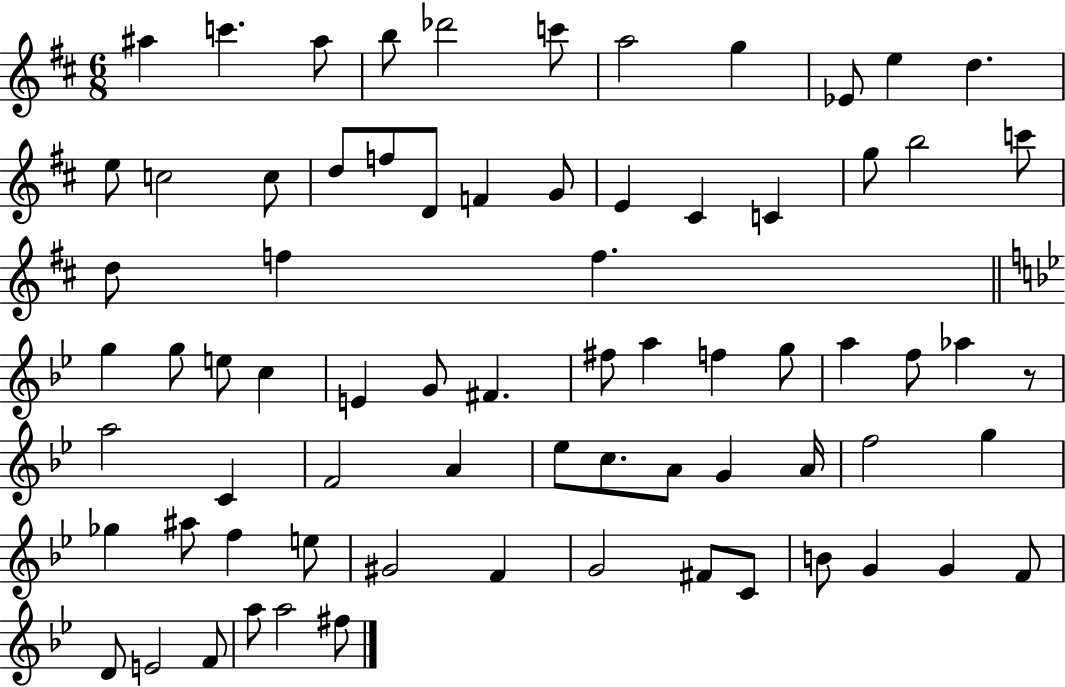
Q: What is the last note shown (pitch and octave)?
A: F#5